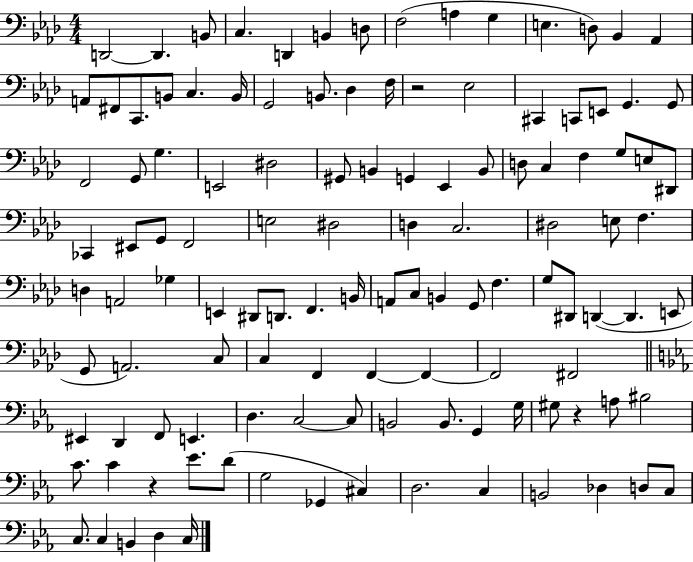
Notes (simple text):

D2/h D2/q. B2/e C3/q. D2/q B2/q D3/e F3/h A3/q G3/q E3/q. D3/e Bb2/q Ab2/q A2/e F#2/e C2/e. B2/e C3/q. B2/s G2/h B2/e. Db3/q F3/s R/h Eb3/h C#2/q C2/e E2/e G2/q. G2/e F2/h G2/e G3/q. E2/h D#3/h G#2/e B2/q G2/q Eb2/q B2/e D3/e C3/q F3/q G3/e E3/e D#2/e Cb2/q E#2/e G2/e F2/h E3/h D#3/h D3/q C3/h. D#3/h E3/e F3/q. D3/q A2/h Gb3/q E2/q D#2/e D2/e. F2/q. B2/s A2/e C3/e B2/q G2/e F3/q. G3/e D#2/e D2/q D2/q. E2/e G2/e A2/h. C3/e C3/q F2/q F2/q F2/q F2/h F#2/h E#2/q D2/q F2/e E2/q. D3/q. C3/h C3/e B2/h B2/e. G2/q G3/s G#3/e R/q A3/e B#3/h C4/e. C4/q R/q Eb4/e. D4/e G3/h Gb2/q C#3/q D3/h. C3/q B2/h Db3/q D3/e C3/e C3/e. C3/q B2/q D3/q C3/s